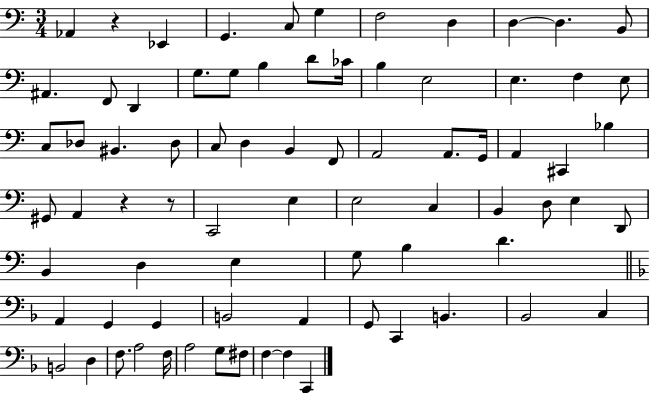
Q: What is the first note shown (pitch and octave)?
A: Ab2